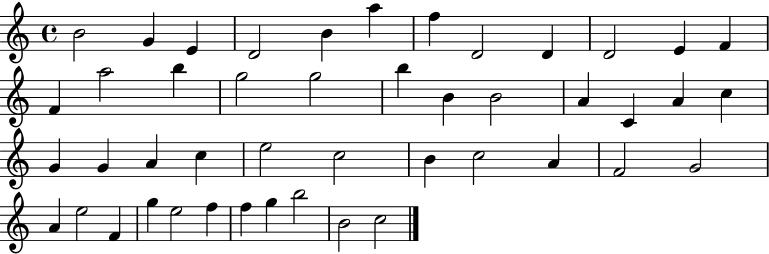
B4/h G4/q E4/q D4/h B4/q A5/q F5/q D4/h D4/q D4/h E4/q F4/q F4/q A5/h B5/q G5/h G5/h B5/q B4/q B4/h A4/q C4/q A4/q C5/q G4/q G4/q A4/q C5/q E5/h C5/h B4/q C5/h A4/q F4/h G4/h A4/q E5/h F4/q G5/q E5/h F5/q F5/q G5/q B5/h B4/h C5/h